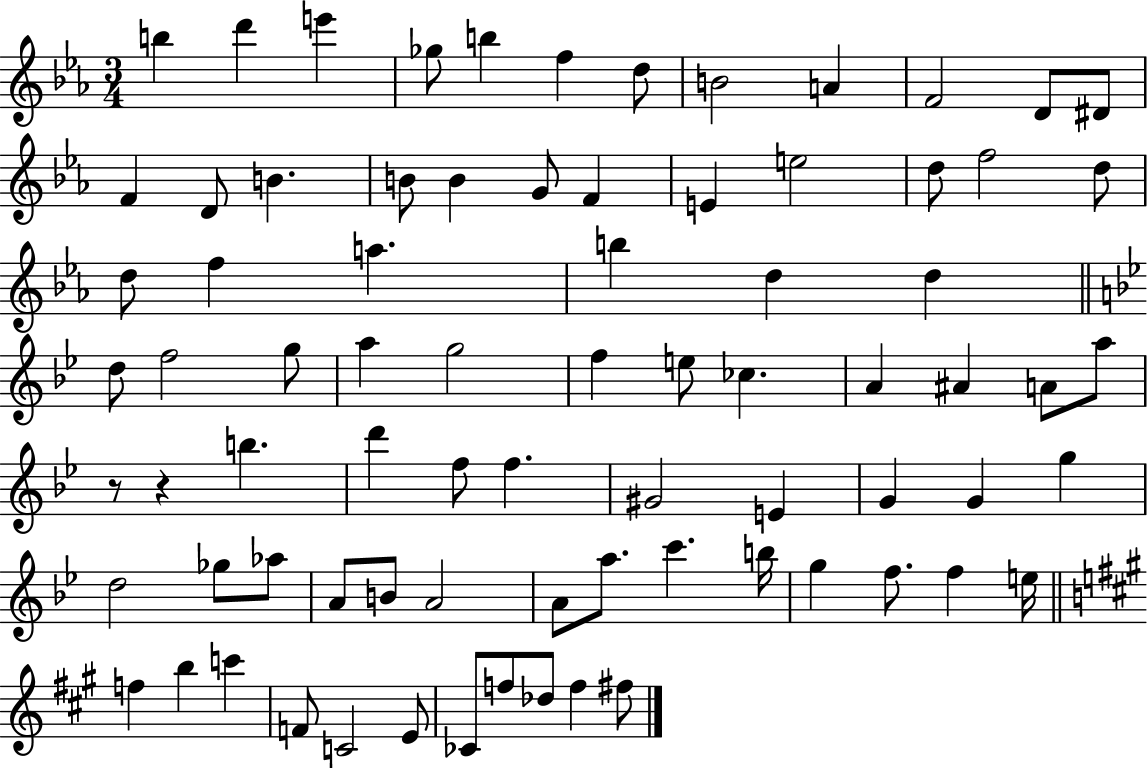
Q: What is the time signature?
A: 3/4